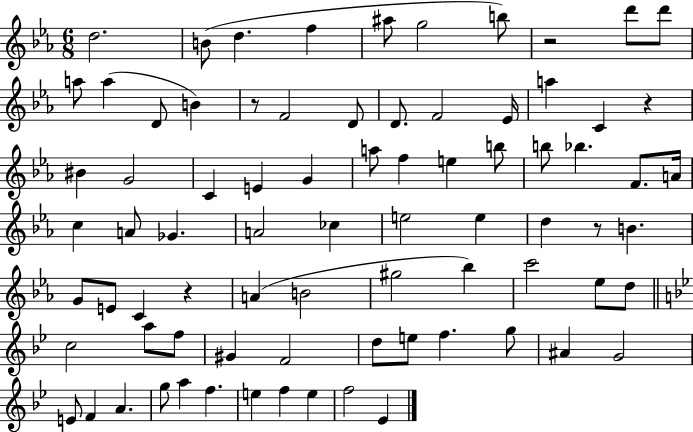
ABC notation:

X:1
T:
M:6/8
L:1/8
K:Eb
d6 | (=B d3 f2 | ^a g4 =b) | z4 d' d' |
=a (=a2 D =B2) | z F4 D | D3/2 F4 E/2 | =a2 C2 z2 |
^B2 G4 | C2 =E2 G2 | =a f2 =e2 =b | =b _b3 F3/2 =A/2 |
c2 =A _G3 | =A4 _c2 | =e4 =e2 | d2 z =B3 |
G =E C2 z2 | (=A2 =B4 | ^g4 b2) | c'4 e d ||
K:Bb
c4 a f | ^G2 F4 | d =e f3 g | ^A2 G4 |
=E F2 A3 | g a2 f3 | =e2 f2 =e2 | f4 E2 |]